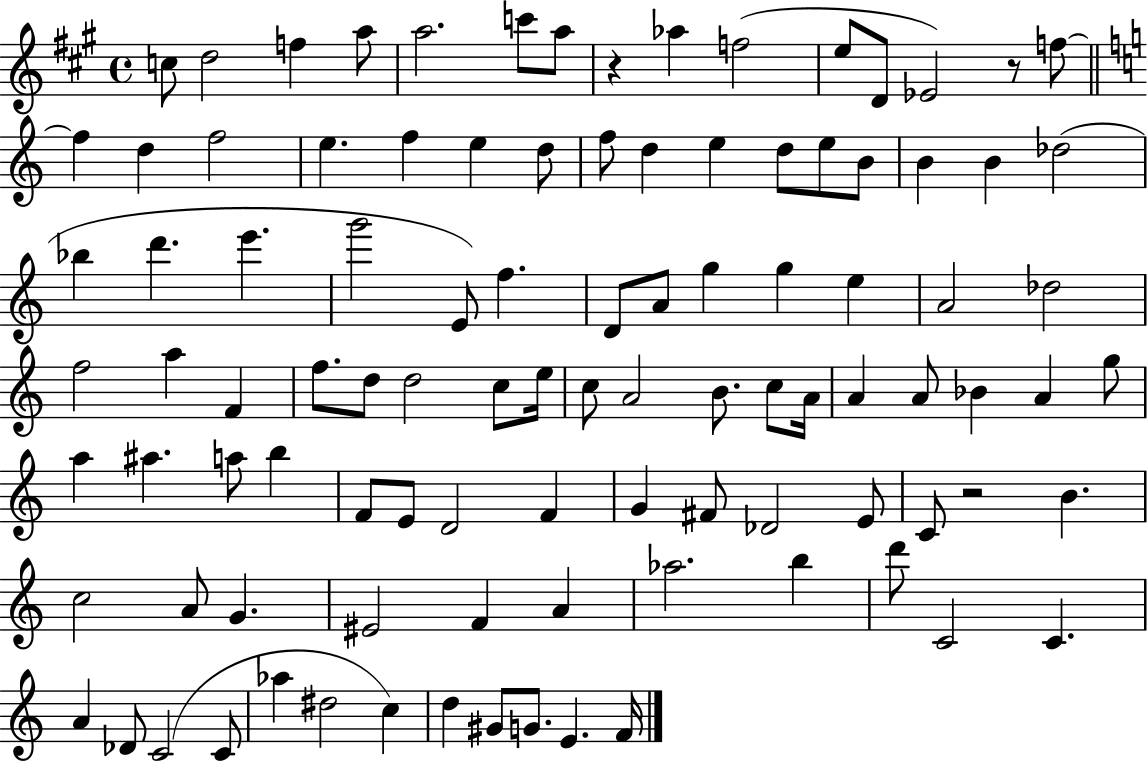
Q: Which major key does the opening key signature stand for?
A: A major